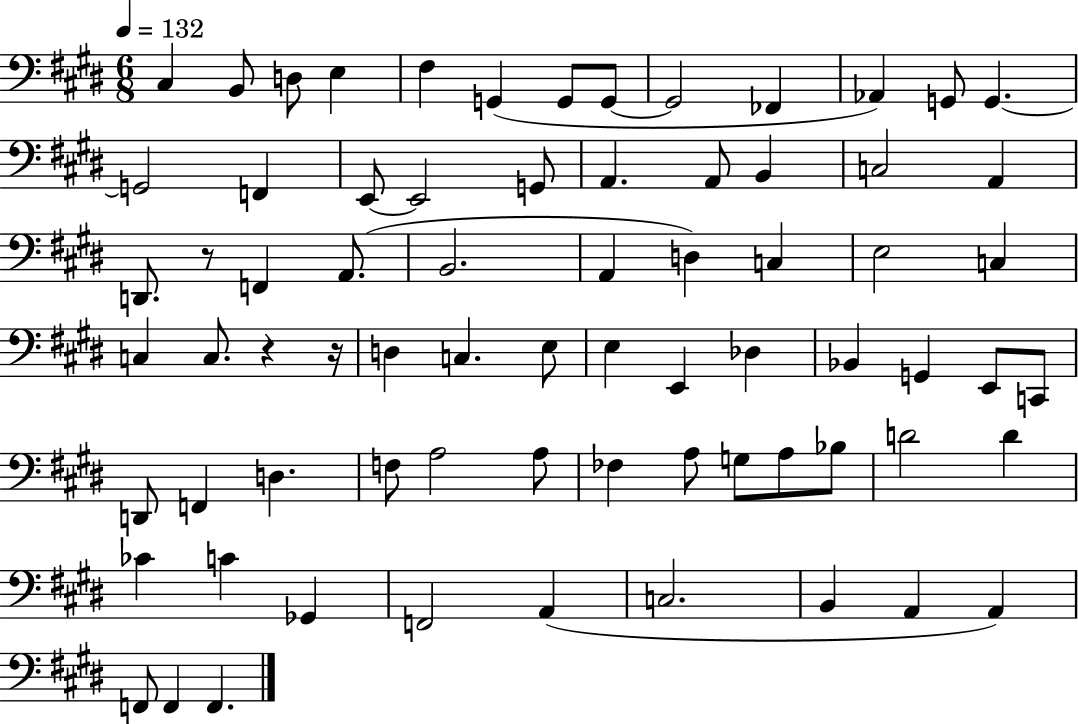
C#3/q B2/e D3/e E3/q F#3/q G2/q G2/e G2/e G2/h Fb2/q Ab2/q G2/e G2/q. G2/h F2/q E2/e E2/h G2/e A2/q. A2/e B2/q C3/h A2/q D2/e. R/e F2/q A2/e. B2/h. A2/q D3/q C3/q E3/h C3/q C3/q C3/e. R/q R/s D3/q C3/q. E3/e E3/q E2/q Db3/q Bb2/q G2/q E2/e C2/e D2/e F2/q D3/q. F3/e A3/h A3/e Fb3/q A3/e G3/e A3/e Bb3/e D4/h D4/q Cb4/q C4/q Gb2/q F2/h A2/q C3/h. B2/q A2/q A2/q F2/e F2/q F2/q.